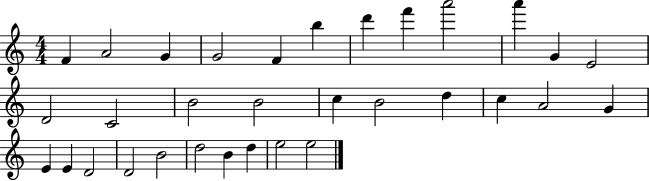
F4/q A4/h G4/q G4/h F4/q B5/q D6/q F6/q A6/h A6/q G4/q E4/h D4/h C4/h B4/h B4/h C5/q B4/h D5/q C5/q A4/h G4/q E4/q E4/q D4/h D4/h B4/h D5/h B4/q D5/q E5/h E5/h